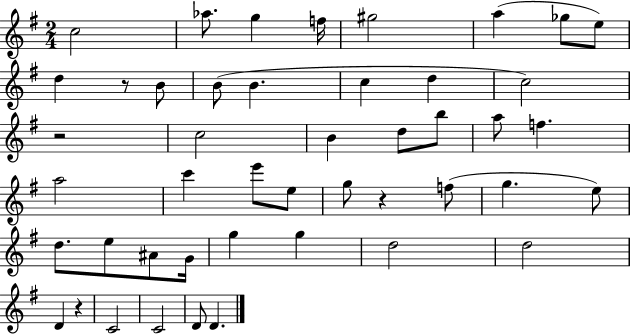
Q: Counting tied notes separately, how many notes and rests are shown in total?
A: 46